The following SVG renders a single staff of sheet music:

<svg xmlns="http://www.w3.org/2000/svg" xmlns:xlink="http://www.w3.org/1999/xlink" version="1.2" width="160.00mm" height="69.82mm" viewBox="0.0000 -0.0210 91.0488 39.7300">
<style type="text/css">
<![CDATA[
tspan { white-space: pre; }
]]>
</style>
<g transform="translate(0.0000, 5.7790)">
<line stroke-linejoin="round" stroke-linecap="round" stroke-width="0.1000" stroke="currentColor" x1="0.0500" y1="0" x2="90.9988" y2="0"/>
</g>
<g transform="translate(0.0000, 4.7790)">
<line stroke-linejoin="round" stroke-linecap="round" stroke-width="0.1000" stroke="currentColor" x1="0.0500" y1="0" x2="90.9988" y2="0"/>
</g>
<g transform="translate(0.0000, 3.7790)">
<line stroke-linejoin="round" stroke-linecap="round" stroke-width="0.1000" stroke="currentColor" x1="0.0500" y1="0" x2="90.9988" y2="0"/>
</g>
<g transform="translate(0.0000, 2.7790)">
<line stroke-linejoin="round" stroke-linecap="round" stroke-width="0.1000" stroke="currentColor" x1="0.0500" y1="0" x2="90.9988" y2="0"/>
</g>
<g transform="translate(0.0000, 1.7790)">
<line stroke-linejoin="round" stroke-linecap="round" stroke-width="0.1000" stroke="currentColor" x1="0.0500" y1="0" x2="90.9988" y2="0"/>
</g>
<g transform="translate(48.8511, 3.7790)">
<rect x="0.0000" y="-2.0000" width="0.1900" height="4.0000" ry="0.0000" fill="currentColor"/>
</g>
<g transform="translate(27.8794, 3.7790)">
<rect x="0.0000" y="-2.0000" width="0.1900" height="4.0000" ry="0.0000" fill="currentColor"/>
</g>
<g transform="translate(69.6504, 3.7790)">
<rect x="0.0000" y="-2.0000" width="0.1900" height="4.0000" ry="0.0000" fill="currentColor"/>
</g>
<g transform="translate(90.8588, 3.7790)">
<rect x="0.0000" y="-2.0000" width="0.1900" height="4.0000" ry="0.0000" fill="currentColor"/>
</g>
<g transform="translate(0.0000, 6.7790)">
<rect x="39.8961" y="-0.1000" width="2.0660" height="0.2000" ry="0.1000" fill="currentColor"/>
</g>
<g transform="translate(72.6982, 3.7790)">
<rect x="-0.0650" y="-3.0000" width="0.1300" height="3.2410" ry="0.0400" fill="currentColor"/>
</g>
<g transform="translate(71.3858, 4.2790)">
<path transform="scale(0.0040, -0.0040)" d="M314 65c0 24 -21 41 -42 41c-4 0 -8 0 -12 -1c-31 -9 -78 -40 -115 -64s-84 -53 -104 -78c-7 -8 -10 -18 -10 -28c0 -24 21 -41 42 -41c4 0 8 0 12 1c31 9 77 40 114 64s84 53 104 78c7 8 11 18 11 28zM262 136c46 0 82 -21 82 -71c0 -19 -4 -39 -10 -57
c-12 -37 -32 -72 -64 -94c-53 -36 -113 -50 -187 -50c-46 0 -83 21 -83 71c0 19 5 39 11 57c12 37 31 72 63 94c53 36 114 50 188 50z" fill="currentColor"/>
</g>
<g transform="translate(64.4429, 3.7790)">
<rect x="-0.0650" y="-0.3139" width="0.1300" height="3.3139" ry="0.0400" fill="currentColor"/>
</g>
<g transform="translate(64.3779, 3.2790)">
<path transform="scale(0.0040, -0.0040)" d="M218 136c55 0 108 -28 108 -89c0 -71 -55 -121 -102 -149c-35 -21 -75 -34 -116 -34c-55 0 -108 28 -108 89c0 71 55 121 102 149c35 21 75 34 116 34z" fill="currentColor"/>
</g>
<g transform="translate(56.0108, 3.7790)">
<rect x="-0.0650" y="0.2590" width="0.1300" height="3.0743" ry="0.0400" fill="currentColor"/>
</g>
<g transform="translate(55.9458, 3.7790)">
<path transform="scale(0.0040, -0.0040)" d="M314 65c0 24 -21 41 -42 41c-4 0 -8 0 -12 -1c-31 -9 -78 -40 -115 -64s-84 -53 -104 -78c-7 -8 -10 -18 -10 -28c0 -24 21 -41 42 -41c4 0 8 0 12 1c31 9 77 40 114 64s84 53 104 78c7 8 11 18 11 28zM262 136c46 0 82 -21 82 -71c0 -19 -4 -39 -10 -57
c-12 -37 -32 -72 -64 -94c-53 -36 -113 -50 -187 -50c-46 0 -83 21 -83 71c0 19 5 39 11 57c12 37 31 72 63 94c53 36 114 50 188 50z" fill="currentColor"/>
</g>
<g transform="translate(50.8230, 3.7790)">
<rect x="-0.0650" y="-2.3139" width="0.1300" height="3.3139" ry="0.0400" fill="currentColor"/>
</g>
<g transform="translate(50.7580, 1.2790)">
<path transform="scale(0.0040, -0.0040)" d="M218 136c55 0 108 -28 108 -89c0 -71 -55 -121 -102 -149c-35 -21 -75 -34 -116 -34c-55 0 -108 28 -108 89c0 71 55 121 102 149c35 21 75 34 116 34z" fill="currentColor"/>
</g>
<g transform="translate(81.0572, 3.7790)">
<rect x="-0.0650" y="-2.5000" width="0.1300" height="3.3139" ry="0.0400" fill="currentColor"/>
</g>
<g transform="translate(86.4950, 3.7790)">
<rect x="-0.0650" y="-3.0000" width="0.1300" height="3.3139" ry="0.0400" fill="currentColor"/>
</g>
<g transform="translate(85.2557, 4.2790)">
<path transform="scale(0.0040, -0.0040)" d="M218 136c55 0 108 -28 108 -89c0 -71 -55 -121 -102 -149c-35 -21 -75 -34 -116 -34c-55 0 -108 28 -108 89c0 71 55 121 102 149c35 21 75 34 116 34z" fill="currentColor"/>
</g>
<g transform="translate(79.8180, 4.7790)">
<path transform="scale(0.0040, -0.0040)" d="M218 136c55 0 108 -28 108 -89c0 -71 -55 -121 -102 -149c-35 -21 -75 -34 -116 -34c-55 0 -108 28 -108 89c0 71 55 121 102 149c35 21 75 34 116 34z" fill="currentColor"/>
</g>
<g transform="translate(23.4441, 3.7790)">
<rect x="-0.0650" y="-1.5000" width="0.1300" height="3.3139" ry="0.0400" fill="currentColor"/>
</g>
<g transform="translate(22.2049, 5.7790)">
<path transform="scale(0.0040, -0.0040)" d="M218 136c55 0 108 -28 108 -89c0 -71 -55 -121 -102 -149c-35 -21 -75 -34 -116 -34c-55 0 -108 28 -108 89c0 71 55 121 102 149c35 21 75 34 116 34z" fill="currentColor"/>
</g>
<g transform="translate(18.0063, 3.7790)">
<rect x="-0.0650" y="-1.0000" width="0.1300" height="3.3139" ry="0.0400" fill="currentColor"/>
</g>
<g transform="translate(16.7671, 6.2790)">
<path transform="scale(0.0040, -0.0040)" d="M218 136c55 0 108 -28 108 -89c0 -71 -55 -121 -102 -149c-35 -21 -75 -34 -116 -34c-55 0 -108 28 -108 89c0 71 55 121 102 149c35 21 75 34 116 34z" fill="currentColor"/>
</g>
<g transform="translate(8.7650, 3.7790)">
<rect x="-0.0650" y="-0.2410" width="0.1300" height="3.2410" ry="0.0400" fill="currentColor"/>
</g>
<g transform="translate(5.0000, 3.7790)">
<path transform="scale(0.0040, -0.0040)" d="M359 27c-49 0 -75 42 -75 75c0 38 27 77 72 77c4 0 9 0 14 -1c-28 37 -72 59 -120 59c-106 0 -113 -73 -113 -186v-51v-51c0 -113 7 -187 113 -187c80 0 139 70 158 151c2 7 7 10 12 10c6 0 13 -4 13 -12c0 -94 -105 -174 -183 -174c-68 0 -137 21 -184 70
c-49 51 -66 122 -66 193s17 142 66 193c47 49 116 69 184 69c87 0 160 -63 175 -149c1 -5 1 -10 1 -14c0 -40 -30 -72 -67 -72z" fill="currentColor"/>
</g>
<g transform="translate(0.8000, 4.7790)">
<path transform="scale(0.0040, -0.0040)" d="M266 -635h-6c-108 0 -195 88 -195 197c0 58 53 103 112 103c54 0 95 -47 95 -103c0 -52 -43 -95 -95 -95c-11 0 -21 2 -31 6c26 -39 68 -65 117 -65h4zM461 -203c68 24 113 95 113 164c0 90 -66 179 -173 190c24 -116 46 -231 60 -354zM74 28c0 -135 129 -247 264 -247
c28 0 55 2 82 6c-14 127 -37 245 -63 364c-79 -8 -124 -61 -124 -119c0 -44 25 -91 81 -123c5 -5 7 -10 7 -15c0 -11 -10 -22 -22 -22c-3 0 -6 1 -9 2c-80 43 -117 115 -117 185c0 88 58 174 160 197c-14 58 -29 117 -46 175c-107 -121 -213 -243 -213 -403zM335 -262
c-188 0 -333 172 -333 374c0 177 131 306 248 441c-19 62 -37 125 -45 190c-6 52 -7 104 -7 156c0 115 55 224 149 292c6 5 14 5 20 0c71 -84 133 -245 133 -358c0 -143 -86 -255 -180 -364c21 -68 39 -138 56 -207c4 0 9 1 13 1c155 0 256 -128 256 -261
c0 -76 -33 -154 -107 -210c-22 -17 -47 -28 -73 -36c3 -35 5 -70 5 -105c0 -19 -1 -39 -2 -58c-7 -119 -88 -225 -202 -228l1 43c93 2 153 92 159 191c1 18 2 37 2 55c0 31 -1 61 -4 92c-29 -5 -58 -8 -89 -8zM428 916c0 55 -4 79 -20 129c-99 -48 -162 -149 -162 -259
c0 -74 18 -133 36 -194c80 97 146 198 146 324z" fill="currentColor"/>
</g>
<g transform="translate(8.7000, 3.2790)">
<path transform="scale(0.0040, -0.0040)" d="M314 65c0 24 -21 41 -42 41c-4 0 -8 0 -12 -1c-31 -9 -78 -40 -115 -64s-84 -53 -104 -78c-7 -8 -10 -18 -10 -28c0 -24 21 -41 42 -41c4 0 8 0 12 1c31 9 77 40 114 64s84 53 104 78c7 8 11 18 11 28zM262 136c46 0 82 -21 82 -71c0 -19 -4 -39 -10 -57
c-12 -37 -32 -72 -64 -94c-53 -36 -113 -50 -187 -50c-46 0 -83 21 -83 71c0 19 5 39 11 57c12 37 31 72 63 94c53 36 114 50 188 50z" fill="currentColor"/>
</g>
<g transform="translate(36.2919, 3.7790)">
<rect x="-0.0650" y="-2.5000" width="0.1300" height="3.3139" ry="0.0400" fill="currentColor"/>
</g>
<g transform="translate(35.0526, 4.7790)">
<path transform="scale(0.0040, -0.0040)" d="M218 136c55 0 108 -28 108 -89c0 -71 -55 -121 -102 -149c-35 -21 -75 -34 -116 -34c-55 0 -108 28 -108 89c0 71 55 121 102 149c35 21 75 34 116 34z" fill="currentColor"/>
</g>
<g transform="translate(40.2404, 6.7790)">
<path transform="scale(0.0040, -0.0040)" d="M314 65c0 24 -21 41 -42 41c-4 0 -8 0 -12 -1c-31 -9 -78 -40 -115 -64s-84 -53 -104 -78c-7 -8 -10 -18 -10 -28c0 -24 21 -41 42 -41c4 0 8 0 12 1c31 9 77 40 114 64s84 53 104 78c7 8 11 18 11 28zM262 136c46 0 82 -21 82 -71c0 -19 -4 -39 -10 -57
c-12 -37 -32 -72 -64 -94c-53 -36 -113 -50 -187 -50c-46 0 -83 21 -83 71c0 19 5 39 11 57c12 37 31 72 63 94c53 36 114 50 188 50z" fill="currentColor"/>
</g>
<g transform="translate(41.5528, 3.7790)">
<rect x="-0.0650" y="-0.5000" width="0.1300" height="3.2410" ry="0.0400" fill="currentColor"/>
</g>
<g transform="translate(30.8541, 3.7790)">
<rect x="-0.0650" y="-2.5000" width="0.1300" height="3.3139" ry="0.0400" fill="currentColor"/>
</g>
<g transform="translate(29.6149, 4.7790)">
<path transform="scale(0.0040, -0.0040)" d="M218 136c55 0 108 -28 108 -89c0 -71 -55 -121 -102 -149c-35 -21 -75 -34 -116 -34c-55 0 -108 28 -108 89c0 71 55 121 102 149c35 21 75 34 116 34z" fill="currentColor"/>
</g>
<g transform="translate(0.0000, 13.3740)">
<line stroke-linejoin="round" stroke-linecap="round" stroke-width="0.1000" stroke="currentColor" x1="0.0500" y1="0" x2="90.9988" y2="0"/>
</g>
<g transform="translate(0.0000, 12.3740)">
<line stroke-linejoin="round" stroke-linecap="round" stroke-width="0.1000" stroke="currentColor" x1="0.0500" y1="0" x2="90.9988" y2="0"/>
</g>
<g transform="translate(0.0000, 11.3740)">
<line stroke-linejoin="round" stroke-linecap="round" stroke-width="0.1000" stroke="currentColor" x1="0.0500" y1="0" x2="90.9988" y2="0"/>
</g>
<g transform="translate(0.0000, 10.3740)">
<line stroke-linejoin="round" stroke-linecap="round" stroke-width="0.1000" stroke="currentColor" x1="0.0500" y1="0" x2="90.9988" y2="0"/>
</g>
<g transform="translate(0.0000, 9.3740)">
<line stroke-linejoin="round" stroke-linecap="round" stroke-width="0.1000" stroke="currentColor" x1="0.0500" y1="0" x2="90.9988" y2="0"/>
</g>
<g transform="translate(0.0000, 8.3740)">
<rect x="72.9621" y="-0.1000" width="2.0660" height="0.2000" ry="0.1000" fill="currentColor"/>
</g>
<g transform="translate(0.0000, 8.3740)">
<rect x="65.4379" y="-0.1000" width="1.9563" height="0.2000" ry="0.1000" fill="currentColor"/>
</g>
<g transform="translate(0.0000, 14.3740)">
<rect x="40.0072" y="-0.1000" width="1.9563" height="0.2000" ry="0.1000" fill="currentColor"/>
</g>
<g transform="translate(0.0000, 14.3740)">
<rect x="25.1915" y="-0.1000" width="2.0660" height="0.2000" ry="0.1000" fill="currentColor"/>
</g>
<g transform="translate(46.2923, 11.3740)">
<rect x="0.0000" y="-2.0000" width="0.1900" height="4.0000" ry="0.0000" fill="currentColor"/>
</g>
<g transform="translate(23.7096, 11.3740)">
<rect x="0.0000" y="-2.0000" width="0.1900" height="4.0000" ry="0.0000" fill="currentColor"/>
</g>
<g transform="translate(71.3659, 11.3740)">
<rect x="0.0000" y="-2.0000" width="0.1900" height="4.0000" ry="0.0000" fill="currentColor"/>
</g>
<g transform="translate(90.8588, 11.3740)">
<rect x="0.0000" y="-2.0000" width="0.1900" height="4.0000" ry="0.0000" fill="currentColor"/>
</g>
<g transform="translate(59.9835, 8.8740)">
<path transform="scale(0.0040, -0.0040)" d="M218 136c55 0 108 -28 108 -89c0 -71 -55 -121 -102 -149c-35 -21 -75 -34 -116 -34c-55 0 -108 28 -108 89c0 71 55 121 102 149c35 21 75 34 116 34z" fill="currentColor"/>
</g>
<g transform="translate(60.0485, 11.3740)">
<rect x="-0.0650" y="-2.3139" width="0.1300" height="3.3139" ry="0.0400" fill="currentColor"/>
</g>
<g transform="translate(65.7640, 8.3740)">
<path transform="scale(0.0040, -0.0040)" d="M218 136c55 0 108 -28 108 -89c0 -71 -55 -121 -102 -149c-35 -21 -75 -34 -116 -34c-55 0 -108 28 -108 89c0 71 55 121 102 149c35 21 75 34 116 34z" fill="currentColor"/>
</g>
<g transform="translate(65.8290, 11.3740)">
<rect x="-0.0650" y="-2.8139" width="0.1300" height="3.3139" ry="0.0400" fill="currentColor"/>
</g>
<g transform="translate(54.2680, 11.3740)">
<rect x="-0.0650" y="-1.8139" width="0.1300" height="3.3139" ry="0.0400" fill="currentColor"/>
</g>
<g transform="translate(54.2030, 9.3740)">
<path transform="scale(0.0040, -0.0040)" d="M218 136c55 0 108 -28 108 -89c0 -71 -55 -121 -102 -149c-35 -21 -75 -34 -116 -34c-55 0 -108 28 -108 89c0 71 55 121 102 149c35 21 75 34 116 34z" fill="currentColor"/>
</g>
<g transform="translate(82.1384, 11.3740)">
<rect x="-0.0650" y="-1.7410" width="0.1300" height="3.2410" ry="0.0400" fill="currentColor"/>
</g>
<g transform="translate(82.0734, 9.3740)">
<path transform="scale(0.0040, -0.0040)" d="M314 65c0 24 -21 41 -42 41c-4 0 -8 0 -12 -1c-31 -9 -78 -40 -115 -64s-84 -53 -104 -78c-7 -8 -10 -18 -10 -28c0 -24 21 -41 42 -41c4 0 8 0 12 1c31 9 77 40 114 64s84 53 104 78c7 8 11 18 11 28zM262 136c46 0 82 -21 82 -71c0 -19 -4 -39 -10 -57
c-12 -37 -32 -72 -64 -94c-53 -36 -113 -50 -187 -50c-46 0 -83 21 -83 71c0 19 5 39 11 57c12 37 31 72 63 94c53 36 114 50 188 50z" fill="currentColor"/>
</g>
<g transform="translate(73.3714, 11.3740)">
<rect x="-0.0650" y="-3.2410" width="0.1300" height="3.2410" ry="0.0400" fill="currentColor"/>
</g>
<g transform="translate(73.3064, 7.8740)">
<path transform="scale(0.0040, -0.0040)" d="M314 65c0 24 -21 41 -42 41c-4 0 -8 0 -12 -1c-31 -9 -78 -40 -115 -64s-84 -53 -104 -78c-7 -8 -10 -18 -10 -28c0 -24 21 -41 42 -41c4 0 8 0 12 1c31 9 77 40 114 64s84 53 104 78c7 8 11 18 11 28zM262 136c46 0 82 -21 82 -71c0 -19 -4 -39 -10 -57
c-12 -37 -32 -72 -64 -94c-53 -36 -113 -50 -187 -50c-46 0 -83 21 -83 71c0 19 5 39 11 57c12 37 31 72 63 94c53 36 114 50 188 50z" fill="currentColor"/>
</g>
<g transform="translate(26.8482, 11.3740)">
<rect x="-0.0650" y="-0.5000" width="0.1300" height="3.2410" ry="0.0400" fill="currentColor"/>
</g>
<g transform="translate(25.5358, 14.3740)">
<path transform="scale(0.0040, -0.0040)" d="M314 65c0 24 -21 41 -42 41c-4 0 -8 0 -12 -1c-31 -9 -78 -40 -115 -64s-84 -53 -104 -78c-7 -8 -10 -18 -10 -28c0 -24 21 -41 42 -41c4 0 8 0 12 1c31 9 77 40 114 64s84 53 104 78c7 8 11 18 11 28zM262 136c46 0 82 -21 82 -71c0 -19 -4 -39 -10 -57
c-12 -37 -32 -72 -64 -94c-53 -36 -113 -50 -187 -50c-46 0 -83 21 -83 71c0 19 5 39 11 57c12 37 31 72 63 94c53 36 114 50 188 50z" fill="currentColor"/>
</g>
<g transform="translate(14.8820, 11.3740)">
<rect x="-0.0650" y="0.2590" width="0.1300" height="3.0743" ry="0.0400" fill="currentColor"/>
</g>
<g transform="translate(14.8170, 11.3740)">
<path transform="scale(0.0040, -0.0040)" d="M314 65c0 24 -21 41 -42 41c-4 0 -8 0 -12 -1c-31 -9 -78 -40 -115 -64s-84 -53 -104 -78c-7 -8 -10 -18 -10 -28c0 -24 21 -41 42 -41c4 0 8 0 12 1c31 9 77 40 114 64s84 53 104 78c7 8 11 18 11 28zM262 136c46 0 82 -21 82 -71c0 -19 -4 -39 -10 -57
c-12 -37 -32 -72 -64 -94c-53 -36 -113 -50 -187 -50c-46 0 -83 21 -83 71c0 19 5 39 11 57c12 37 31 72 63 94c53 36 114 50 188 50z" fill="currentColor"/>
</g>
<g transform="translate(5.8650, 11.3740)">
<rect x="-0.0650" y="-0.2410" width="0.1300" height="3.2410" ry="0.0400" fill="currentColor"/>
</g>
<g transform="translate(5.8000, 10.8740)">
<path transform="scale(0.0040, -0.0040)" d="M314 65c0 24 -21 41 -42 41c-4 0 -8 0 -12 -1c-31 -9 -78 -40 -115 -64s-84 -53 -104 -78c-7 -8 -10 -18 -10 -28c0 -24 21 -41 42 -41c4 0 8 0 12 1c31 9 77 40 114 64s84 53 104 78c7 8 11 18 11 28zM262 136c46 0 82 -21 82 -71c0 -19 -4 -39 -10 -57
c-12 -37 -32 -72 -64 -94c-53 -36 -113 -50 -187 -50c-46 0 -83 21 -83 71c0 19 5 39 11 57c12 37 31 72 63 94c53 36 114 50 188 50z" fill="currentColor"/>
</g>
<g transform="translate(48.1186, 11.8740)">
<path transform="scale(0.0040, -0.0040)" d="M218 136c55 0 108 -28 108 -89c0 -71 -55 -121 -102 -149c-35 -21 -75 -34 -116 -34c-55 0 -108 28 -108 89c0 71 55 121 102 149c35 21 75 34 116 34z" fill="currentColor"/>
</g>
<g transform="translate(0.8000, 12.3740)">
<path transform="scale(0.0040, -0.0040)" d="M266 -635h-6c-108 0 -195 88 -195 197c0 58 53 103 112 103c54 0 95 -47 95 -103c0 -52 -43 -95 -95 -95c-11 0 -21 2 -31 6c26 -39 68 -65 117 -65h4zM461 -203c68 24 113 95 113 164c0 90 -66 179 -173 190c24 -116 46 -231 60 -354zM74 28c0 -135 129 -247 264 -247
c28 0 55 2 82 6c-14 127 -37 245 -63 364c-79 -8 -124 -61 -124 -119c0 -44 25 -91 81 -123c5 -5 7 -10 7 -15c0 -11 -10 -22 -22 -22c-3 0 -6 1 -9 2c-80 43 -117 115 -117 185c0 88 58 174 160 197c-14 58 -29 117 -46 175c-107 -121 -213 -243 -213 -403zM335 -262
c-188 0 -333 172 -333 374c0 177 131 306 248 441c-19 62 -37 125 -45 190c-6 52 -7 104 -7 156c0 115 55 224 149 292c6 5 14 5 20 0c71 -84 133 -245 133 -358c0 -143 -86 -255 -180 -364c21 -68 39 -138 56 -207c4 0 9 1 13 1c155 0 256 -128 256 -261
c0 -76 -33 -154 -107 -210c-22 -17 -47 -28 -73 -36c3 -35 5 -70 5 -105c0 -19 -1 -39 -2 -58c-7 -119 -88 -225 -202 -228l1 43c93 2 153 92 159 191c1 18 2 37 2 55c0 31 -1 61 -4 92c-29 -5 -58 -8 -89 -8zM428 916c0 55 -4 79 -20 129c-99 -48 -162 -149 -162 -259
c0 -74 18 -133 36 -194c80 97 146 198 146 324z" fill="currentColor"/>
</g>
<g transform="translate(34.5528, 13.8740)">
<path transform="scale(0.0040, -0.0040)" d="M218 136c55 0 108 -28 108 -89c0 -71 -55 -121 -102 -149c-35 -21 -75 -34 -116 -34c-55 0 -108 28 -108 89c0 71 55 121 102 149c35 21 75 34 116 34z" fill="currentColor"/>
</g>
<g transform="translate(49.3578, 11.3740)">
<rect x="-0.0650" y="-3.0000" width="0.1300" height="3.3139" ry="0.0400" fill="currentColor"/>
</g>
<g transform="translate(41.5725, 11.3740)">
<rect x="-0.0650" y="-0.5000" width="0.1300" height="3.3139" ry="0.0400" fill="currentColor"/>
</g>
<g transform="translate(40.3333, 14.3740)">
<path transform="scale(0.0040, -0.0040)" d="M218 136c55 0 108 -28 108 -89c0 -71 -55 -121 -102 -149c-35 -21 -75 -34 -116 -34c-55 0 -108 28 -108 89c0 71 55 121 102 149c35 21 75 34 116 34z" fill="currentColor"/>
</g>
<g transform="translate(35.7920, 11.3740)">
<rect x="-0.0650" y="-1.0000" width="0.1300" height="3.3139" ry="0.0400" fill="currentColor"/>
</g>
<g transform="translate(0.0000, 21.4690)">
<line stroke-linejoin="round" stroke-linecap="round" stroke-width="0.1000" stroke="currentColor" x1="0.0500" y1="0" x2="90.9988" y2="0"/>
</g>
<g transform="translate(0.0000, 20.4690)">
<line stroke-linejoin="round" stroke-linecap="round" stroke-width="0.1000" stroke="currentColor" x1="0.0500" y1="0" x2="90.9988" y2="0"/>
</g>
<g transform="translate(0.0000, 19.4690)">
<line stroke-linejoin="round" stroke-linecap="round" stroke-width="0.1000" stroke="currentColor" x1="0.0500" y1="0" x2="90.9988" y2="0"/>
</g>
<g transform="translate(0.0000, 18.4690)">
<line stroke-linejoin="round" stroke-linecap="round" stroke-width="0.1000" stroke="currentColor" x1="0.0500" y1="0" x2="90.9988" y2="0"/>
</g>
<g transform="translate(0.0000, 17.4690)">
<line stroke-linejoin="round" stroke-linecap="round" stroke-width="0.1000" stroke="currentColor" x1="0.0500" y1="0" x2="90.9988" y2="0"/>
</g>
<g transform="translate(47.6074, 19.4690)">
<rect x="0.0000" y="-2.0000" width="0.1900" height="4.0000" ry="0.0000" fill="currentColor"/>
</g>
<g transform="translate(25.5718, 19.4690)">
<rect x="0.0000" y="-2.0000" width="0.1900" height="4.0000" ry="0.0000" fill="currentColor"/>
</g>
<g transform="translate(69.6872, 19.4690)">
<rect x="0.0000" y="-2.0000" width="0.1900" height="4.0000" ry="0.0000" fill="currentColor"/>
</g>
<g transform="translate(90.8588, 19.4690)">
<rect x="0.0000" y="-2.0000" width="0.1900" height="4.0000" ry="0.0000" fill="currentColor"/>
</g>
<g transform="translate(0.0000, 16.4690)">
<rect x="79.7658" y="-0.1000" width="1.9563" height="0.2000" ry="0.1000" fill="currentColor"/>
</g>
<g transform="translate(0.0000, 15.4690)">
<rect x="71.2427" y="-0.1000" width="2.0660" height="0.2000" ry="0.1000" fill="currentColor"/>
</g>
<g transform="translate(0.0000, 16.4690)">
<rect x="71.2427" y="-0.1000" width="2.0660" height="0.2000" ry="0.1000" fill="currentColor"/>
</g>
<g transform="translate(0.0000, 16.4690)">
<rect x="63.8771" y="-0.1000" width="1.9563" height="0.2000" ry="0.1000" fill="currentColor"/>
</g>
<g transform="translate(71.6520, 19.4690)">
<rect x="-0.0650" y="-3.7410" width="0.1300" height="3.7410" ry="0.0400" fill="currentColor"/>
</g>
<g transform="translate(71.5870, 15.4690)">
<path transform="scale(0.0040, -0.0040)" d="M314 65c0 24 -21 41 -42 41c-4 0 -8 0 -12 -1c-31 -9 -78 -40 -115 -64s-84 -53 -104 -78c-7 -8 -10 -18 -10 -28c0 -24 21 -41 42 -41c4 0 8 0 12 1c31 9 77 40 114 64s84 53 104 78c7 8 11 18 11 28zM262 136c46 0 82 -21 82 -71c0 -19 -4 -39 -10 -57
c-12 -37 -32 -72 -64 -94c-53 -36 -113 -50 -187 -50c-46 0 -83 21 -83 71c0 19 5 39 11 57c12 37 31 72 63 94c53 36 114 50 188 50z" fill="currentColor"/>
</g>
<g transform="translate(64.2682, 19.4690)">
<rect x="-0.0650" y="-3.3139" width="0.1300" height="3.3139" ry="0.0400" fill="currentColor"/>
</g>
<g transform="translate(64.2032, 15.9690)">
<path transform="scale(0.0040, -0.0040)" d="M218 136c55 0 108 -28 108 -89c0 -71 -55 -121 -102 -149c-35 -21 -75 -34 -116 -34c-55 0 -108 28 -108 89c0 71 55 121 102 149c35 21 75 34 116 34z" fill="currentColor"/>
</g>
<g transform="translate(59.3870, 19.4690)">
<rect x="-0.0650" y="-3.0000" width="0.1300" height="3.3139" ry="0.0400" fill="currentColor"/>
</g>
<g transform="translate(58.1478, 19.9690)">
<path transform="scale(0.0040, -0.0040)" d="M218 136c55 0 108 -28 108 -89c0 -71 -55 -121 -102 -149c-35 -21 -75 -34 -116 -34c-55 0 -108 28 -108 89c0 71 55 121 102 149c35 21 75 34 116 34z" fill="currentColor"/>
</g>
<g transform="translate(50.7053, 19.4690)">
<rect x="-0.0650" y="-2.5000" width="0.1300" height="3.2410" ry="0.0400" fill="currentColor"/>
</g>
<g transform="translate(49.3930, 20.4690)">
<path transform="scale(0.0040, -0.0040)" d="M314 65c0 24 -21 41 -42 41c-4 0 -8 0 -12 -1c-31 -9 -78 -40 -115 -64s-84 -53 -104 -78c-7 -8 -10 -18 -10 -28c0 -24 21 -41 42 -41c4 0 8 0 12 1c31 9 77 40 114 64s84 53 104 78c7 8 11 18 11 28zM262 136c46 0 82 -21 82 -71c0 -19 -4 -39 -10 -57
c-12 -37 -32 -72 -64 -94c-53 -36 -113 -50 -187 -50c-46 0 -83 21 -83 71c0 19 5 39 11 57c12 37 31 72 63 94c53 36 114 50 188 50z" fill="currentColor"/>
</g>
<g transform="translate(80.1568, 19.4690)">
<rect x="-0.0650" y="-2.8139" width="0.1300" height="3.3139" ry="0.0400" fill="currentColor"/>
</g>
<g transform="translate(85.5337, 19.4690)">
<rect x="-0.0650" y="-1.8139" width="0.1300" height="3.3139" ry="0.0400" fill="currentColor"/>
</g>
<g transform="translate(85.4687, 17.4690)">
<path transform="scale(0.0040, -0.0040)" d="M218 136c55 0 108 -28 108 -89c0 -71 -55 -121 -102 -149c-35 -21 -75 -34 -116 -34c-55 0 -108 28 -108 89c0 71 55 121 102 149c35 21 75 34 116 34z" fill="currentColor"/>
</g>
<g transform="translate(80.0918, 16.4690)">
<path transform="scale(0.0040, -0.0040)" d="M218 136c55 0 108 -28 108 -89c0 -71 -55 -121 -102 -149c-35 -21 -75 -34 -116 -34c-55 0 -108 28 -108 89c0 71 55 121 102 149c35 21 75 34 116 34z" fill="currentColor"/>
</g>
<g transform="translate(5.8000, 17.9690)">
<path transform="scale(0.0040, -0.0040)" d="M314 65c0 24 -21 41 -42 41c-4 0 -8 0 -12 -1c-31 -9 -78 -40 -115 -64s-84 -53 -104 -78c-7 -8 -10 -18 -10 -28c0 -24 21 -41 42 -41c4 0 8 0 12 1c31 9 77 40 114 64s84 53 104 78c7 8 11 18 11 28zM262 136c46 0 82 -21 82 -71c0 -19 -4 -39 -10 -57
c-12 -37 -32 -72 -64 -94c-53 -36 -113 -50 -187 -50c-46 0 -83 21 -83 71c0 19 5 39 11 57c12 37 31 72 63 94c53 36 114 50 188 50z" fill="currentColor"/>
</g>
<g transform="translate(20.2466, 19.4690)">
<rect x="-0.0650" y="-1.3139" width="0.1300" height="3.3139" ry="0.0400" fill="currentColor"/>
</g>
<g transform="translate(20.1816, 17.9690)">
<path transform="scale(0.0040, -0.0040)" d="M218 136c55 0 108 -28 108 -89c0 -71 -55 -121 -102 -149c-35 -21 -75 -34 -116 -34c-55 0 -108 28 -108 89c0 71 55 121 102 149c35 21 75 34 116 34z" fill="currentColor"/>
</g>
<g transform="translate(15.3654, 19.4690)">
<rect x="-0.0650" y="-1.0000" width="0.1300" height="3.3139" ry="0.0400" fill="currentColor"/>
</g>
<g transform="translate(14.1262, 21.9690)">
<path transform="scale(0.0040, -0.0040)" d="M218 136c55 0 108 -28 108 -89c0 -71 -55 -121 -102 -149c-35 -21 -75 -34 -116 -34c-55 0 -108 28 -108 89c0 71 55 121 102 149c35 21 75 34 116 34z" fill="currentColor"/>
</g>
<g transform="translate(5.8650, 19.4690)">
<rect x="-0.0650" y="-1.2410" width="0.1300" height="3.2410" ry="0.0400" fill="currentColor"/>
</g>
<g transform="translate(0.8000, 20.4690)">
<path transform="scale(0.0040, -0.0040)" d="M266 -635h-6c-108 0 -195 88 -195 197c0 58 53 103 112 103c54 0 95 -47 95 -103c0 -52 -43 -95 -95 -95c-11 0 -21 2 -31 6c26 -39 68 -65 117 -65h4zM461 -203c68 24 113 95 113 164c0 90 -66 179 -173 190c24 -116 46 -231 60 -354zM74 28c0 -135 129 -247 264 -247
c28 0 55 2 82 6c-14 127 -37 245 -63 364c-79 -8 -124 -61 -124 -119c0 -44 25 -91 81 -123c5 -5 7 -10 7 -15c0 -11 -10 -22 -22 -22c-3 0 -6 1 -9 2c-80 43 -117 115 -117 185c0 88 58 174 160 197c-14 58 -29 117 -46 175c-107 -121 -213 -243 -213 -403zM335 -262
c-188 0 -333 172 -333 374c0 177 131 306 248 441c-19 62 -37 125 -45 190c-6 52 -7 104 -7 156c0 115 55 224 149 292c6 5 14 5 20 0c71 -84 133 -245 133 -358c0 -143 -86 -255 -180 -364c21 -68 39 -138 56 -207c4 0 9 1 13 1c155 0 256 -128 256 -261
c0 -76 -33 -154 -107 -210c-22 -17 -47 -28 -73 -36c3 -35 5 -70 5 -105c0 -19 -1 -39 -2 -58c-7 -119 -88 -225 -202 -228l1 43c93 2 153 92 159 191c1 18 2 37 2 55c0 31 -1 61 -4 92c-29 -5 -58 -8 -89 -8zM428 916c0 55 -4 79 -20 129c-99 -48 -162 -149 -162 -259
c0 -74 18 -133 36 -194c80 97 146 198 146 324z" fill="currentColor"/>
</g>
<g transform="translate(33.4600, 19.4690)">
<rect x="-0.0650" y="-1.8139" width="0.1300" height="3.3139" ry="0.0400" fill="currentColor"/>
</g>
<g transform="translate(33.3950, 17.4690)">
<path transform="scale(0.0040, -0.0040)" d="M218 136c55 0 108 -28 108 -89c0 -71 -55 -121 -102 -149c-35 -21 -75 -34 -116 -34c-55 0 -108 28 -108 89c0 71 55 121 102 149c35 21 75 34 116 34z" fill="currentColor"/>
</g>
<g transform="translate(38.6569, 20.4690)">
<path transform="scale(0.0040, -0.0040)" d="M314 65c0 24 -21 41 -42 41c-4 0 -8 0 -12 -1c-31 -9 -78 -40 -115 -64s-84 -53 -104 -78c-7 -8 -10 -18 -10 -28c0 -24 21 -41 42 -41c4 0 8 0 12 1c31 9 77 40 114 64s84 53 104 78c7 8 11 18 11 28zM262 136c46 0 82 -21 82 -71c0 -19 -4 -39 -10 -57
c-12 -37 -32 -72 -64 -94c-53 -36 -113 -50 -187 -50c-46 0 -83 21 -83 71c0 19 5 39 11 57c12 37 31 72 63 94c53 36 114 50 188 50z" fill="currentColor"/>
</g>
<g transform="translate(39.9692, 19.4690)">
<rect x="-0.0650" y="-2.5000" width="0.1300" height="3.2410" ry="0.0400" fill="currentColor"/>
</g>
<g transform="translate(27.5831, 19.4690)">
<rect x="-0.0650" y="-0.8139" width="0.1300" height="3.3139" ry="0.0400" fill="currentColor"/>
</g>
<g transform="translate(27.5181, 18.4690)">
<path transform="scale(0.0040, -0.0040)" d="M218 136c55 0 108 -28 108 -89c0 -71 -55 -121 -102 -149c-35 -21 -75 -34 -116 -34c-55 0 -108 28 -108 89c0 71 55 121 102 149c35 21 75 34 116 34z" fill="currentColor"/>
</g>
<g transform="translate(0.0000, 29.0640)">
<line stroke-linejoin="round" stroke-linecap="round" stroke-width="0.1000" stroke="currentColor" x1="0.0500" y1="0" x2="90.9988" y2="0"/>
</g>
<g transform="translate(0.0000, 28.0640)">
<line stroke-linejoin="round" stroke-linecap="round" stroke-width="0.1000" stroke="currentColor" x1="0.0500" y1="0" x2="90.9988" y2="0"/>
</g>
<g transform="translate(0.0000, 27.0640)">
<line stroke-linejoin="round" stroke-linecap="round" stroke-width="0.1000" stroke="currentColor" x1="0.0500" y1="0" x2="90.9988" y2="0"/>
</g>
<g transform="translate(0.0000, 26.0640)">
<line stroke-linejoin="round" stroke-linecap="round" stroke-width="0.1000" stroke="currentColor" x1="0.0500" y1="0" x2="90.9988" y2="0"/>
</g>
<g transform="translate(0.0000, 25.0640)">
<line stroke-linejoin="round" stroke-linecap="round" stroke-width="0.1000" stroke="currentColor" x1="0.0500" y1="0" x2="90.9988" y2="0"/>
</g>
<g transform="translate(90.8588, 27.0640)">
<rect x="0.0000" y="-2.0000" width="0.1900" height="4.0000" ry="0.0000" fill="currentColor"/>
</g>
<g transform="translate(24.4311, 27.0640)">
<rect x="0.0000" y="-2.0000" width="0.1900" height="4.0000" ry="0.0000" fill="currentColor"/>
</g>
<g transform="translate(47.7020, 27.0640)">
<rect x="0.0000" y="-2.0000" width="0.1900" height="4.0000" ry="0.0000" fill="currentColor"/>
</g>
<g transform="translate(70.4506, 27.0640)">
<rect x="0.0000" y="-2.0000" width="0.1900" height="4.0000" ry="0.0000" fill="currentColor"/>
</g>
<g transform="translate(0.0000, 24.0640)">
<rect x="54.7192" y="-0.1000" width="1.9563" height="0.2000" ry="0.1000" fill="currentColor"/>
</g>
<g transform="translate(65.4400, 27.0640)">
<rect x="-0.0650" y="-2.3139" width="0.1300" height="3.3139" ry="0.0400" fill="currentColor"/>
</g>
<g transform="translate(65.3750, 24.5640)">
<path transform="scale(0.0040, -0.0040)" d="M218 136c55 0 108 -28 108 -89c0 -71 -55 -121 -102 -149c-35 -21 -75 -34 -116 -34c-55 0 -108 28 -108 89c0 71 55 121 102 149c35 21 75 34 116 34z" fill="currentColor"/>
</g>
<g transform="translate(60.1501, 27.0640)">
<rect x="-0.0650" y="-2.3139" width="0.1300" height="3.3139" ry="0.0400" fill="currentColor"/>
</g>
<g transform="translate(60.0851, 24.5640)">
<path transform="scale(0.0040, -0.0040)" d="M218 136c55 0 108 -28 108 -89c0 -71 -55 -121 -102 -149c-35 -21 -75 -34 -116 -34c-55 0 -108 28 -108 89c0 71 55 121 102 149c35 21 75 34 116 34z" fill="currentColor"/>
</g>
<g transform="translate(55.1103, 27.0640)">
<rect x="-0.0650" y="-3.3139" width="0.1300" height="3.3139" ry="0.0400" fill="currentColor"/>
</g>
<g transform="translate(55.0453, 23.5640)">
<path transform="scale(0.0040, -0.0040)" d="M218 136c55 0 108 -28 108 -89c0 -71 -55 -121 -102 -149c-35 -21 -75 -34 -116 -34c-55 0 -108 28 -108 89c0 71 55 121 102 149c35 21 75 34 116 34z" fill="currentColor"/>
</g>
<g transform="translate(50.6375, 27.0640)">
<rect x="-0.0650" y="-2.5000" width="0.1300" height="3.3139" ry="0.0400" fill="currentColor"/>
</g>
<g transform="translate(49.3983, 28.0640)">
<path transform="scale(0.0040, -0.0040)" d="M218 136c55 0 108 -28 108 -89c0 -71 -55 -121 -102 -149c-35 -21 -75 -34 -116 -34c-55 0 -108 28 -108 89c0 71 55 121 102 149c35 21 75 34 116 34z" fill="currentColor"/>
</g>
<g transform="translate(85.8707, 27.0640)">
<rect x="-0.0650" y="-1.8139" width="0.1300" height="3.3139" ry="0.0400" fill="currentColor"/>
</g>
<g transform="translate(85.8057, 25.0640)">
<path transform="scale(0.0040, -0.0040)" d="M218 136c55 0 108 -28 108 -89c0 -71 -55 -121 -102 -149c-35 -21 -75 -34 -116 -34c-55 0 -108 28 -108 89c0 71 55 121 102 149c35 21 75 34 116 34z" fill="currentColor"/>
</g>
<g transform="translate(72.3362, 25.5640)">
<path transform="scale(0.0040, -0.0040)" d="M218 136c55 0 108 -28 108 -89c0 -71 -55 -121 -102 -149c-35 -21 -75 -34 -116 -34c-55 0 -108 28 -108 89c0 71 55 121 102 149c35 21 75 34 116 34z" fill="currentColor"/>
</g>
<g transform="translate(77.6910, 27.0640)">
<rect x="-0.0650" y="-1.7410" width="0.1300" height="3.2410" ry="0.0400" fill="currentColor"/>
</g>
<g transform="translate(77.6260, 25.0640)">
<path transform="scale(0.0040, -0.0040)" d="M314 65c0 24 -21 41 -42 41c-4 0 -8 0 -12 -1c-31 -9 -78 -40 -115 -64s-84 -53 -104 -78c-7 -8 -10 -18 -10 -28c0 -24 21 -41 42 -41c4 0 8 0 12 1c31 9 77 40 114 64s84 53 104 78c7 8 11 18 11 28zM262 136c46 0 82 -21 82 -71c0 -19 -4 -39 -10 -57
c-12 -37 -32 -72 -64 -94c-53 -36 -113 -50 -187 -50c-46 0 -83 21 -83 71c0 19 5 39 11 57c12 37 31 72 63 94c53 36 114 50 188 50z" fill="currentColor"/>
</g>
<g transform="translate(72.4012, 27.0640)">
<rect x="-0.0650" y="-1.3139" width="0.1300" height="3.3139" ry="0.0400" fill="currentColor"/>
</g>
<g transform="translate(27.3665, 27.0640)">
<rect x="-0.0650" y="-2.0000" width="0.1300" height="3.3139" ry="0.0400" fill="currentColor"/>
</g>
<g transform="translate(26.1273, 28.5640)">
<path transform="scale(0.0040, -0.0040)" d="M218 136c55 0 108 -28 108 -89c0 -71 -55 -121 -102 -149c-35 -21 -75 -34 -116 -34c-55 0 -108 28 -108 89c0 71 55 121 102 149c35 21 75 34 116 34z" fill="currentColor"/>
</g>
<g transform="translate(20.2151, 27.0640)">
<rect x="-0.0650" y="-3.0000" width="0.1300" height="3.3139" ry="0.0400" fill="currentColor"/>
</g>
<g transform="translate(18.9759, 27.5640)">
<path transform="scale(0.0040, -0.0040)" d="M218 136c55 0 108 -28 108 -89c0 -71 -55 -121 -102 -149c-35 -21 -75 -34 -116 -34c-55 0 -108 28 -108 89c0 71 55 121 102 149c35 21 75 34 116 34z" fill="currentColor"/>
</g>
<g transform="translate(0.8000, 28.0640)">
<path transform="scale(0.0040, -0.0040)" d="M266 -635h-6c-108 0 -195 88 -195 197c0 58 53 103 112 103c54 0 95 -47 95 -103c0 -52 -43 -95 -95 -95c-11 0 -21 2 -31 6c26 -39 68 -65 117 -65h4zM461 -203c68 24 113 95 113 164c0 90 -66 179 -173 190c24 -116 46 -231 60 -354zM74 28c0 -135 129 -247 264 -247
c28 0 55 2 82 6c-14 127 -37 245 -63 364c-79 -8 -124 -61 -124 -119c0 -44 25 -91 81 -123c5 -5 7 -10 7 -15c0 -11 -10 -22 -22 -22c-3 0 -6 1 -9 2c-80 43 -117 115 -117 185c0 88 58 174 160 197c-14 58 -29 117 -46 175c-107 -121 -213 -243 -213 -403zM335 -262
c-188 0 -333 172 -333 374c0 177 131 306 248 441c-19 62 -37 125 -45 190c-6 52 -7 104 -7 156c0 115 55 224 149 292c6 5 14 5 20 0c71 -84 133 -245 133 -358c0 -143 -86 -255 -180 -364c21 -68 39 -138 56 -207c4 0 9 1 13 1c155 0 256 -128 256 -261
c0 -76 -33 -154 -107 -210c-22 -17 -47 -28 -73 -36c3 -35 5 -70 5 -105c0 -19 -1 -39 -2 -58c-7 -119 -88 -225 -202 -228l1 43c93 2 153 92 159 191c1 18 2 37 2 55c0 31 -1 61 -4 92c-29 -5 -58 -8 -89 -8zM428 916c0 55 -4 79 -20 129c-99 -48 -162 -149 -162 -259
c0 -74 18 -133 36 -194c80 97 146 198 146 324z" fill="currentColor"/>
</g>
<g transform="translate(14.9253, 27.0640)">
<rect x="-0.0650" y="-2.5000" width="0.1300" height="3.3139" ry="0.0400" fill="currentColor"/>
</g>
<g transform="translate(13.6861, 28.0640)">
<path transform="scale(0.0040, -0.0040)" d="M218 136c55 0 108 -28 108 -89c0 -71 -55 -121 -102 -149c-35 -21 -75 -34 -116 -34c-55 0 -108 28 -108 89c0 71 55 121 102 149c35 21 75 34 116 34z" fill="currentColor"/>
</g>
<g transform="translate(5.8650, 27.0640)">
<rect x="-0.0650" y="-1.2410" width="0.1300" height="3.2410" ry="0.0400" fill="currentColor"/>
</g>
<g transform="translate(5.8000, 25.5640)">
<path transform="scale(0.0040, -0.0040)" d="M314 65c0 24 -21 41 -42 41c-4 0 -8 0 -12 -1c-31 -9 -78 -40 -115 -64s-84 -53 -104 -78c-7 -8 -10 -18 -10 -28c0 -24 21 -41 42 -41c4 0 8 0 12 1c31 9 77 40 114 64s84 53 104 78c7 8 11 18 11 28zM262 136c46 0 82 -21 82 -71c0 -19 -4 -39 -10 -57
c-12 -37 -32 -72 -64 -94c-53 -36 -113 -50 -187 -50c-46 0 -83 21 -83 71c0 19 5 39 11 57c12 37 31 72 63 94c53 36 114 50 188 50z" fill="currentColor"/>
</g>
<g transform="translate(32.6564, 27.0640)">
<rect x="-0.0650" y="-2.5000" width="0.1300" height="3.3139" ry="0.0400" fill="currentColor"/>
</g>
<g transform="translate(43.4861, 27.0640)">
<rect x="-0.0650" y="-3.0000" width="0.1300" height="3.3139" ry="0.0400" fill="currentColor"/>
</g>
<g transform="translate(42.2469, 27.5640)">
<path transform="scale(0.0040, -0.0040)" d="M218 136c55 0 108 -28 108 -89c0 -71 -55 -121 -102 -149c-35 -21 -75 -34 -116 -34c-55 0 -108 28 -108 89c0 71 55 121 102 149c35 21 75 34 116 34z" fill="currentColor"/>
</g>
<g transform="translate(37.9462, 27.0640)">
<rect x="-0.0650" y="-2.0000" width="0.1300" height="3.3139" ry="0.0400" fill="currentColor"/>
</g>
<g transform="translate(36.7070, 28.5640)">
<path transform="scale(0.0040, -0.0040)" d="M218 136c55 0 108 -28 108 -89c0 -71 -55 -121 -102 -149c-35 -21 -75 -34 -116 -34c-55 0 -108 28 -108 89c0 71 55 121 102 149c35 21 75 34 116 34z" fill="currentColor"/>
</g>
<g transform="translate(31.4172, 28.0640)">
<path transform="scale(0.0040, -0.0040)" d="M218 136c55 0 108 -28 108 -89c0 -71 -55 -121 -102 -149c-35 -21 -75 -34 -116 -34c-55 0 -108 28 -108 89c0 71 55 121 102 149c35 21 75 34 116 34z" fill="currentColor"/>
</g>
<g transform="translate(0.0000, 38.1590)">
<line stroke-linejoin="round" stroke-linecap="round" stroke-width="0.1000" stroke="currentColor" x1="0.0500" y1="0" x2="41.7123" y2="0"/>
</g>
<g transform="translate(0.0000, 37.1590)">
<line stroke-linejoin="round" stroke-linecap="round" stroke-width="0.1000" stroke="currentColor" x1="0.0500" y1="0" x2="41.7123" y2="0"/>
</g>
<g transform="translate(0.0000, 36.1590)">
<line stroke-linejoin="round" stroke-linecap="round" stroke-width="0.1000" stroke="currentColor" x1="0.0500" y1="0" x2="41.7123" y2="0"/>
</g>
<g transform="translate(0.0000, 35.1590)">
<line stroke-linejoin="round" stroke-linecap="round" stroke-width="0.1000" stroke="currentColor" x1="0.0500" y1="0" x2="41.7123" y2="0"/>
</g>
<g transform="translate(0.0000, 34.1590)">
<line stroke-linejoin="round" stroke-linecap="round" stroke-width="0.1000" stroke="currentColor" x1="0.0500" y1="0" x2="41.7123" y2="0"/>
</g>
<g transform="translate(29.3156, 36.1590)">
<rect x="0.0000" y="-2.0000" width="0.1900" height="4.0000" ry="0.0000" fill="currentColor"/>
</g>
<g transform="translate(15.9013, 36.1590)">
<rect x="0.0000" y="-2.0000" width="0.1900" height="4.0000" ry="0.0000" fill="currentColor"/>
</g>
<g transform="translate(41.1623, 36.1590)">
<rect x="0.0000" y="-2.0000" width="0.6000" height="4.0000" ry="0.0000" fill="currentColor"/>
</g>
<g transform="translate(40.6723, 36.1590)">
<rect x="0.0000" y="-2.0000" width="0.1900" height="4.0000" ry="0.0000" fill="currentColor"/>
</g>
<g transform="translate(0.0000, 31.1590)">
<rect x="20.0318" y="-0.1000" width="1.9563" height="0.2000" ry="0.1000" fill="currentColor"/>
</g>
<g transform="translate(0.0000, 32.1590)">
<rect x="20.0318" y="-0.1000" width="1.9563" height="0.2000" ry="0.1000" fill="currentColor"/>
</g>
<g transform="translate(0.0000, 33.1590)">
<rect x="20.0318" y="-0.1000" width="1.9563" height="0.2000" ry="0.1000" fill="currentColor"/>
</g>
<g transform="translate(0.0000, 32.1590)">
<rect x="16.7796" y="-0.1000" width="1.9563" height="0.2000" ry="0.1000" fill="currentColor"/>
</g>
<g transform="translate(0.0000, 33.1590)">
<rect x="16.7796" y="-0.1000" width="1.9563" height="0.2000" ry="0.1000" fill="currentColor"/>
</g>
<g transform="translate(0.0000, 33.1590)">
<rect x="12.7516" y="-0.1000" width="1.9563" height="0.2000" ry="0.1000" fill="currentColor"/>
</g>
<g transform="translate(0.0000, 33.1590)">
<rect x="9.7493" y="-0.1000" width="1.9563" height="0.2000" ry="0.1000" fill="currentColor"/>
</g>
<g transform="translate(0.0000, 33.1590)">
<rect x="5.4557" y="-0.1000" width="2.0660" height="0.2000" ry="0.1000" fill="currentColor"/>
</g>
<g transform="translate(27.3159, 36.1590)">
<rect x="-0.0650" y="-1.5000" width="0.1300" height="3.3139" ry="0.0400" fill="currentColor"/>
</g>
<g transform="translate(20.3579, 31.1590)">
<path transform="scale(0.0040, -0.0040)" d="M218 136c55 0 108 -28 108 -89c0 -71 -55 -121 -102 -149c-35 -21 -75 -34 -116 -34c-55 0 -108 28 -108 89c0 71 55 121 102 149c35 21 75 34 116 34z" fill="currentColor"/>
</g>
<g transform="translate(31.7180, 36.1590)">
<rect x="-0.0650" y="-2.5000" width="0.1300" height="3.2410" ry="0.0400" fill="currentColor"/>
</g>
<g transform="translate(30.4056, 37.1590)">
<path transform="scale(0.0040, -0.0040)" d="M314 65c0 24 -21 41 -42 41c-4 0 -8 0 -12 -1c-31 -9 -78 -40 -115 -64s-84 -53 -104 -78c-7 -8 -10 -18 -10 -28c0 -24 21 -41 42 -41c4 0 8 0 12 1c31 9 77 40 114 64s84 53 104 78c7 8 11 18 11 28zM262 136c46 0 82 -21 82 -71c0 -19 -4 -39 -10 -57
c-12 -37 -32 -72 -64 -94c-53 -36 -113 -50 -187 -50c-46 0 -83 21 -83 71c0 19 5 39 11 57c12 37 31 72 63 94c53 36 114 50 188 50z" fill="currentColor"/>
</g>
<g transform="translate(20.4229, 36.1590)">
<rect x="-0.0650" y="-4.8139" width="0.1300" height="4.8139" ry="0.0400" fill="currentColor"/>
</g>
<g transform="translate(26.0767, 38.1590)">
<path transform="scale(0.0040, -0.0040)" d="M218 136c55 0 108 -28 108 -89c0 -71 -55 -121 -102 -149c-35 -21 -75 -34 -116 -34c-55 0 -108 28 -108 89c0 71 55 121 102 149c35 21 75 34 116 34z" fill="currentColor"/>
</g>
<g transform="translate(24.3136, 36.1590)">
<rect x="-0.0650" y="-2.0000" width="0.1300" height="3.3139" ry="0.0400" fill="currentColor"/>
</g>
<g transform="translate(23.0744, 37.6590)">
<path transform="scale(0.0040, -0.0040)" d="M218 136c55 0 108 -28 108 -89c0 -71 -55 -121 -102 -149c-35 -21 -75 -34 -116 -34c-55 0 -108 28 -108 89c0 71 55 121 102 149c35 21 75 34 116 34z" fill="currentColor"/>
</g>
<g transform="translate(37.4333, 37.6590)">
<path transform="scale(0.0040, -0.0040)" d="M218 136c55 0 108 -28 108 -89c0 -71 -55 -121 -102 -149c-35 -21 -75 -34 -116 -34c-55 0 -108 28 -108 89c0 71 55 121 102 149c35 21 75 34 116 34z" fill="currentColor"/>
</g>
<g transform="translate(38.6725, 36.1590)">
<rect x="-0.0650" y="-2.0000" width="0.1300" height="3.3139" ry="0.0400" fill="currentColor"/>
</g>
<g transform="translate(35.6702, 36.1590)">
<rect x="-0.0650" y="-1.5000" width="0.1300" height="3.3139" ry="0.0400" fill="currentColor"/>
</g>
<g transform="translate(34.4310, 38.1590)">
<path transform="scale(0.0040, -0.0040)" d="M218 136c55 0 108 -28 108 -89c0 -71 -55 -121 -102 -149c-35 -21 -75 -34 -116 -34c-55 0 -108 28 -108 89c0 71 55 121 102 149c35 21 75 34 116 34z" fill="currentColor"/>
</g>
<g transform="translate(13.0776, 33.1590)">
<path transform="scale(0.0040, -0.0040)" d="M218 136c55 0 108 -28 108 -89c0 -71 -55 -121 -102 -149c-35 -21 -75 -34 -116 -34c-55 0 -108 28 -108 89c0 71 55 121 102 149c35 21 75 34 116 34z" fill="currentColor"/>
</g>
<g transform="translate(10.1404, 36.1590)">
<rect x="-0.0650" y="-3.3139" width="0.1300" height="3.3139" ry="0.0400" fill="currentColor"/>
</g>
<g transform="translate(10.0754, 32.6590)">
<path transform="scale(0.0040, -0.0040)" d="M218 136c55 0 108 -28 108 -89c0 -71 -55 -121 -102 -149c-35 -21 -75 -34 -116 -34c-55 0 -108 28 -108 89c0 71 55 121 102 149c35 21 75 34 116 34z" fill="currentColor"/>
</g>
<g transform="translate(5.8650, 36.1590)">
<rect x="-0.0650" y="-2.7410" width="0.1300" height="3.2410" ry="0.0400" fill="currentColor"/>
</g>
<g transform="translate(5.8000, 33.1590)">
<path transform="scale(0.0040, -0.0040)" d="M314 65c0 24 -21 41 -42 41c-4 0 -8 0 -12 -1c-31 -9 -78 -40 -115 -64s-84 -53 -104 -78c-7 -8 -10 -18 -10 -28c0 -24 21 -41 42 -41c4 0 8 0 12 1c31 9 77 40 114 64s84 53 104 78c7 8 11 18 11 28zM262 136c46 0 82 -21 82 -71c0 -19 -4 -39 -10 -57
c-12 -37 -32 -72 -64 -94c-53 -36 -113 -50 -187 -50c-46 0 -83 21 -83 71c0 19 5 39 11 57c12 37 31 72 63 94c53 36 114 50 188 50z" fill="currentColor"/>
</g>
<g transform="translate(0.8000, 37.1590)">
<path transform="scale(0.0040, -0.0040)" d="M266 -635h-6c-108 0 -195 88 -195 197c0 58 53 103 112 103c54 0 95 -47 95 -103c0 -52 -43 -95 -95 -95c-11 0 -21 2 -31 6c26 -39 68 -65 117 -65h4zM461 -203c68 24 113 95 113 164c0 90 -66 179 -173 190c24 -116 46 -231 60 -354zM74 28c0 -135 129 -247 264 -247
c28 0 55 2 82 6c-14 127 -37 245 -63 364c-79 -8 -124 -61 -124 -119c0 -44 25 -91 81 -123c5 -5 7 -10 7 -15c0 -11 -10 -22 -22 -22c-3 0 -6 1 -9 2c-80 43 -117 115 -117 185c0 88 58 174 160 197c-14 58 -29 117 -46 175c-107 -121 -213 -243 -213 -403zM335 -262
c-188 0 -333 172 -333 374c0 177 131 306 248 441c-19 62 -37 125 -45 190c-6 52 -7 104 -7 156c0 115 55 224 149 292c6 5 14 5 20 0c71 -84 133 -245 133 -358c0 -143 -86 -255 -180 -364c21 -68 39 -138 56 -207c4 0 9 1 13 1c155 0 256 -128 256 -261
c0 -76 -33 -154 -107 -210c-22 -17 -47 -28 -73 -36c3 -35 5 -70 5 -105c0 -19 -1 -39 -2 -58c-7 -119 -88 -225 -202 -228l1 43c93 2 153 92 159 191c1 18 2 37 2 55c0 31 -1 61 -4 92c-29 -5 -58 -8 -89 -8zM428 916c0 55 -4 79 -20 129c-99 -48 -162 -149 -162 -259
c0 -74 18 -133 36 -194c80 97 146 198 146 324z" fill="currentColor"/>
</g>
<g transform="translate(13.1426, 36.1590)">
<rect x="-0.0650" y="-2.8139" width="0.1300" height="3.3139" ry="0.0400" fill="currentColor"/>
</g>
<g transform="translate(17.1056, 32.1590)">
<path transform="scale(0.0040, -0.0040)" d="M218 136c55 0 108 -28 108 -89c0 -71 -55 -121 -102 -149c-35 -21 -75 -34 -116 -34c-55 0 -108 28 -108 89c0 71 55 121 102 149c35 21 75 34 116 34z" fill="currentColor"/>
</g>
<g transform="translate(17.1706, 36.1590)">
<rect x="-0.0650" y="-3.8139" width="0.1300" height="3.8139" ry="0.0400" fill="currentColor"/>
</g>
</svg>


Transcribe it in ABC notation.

X:1
T:
M:C
L:1/8
K:C
c4 D2 E2 | G2 G2 C4 | g2 B4 c2 | A4 G2 A2 |
c4 B4 | C4 D2 C2 | A2 f2 g2 a2 | b4 f4 |
e4 D2 e2 | d2 f2 G4 | G4 A2 b2 | c'4 a2 f2 |
e4 G2 A2 | F2 G2 F2 A2 | G2 b2 g2 g2 | e2 f4 f2 |
a4 b2 a2 | c'2 e'2 F2 E2 | G4 E2 F2 |]